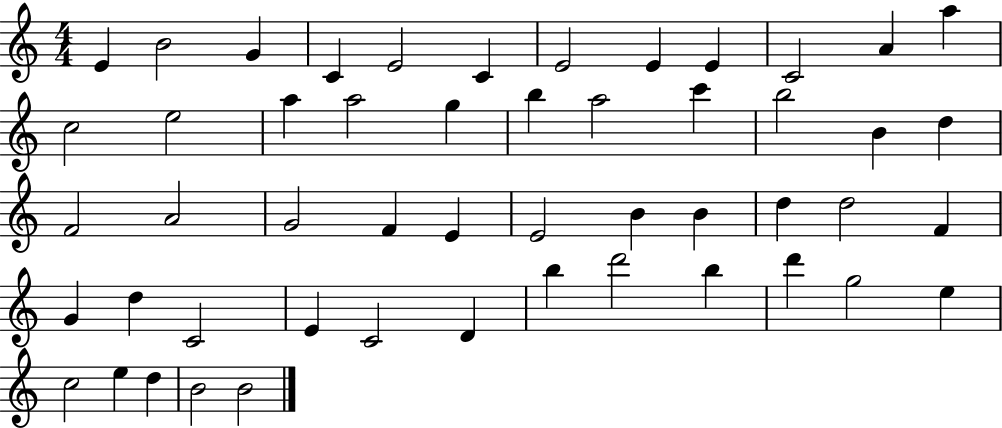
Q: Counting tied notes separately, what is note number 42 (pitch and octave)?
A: D6